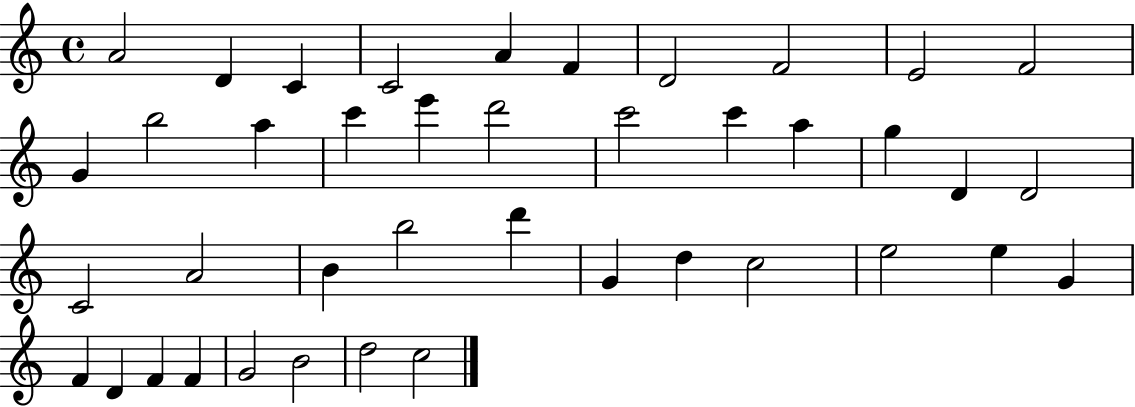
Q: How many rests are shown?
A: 0